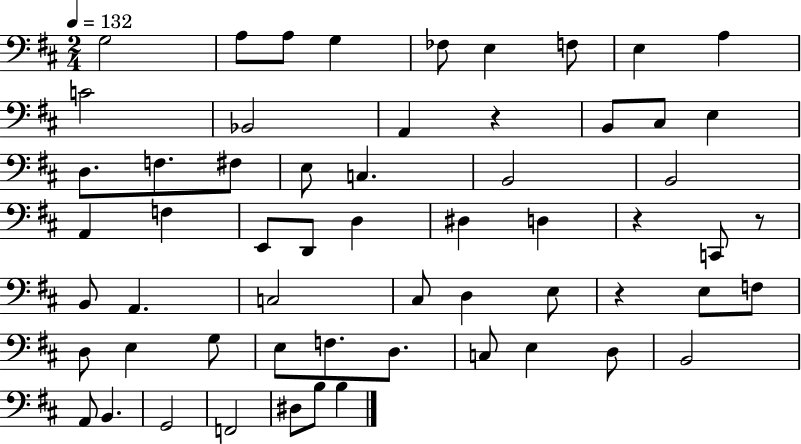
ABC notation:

X:1
T:
M:2/4
L:1/8
Q:1/4=132
K:D clef=bass
G,4 | A, A, G,2 | _F, E,2 =F, | E,2 A,2 |
=C4 | _B,,4 | A,,2 z2 | B,, C, E,2 |
D,3/2 =F,3/2 ^F, | E, =C,3 | B,,4 | B,,4 |
A,,2 =F,2 | E,, D,, D,2 | ^D,2 =D,2 | z2 =C,, z |
B,, A,,3 | =C,4 | C, D,2 E, | z2 E, =F, |
D, E,2 G, | E, =F,3/2 D,3/2 | =C, E,2 D, | B,,4 |
A,, B,,3 | G,,4 | =F,,4 | ^D, B, B,2 |]